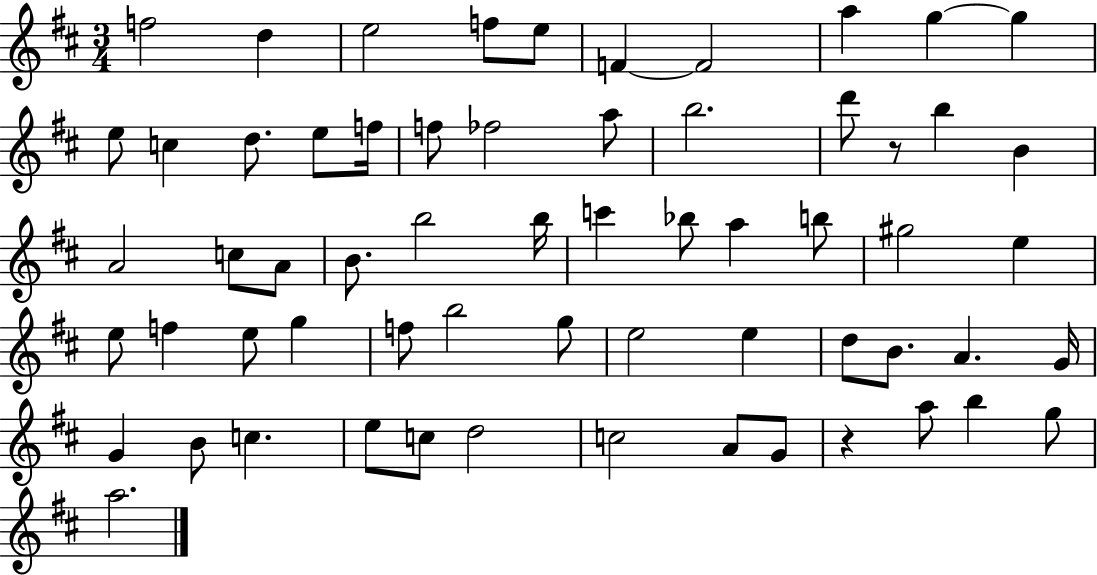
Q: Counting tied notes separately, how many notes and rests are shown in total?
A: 62